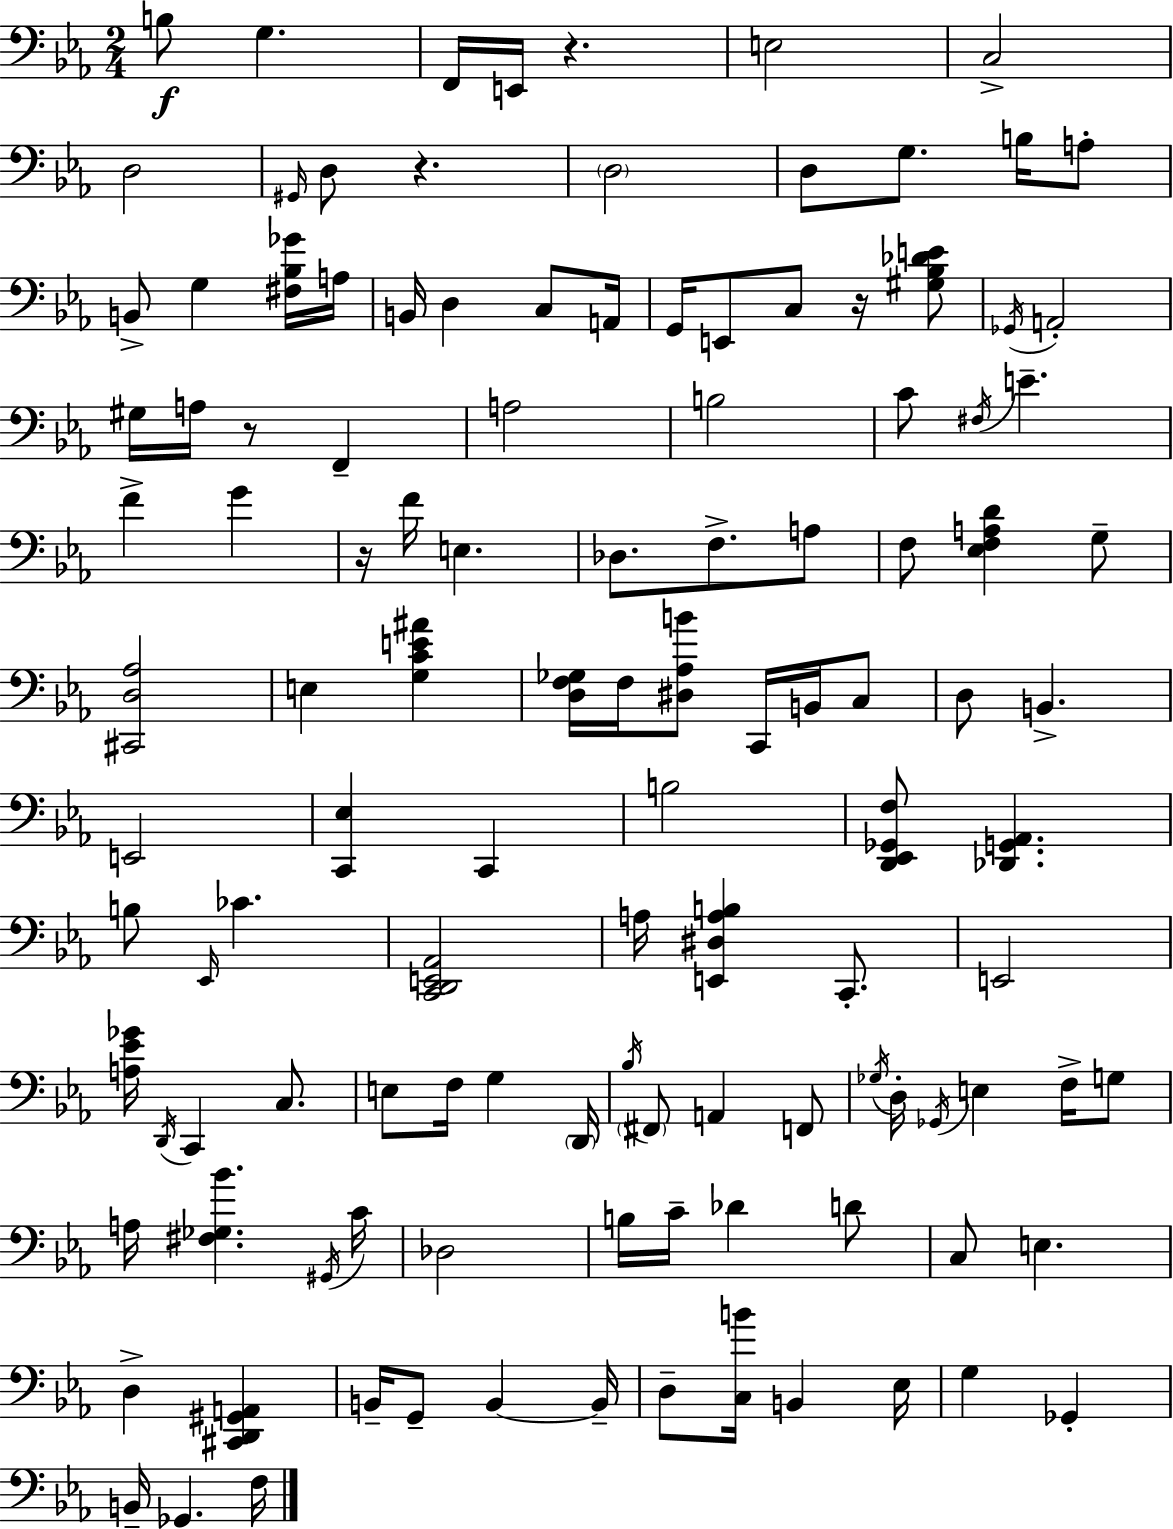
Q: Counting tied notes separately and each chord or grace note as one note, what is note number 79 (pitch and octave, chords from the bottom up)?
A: D2